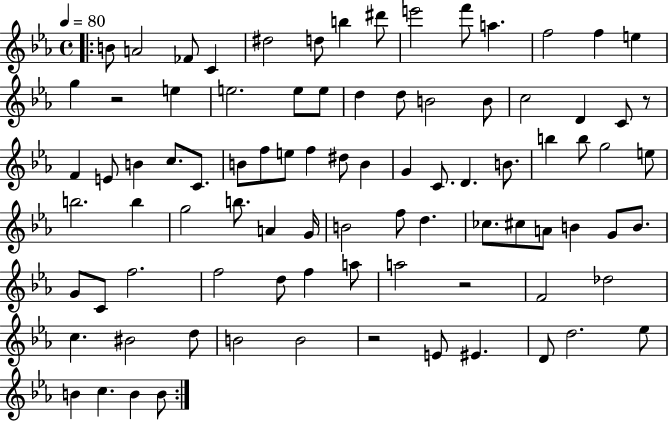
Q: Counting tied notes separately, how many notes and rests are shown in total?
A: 88